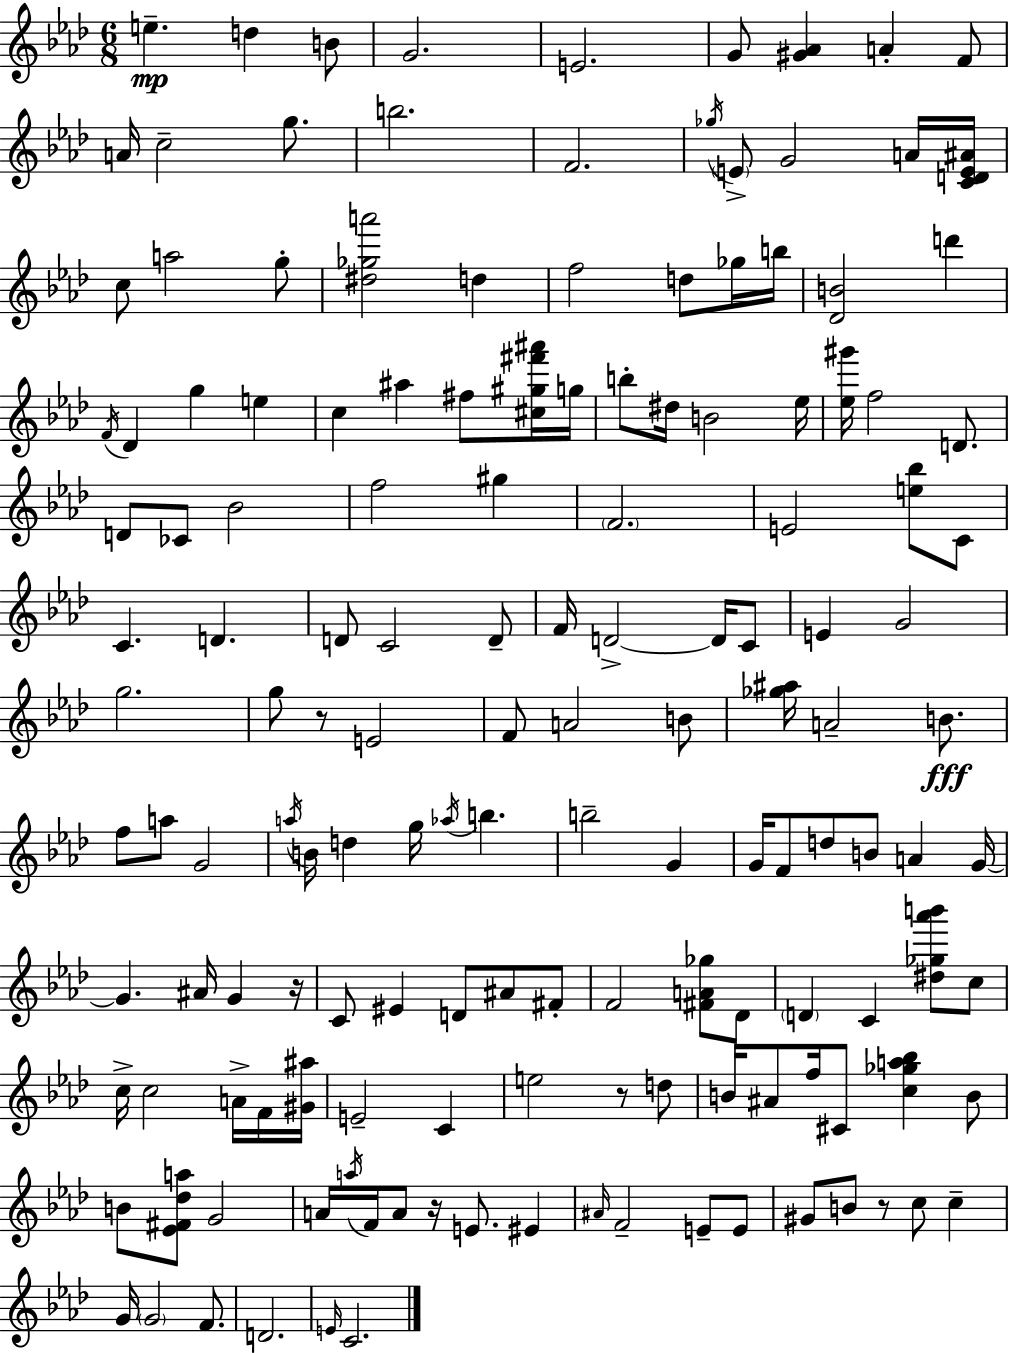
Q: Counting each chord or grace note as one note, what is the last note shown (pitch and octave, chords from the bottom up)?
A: C4